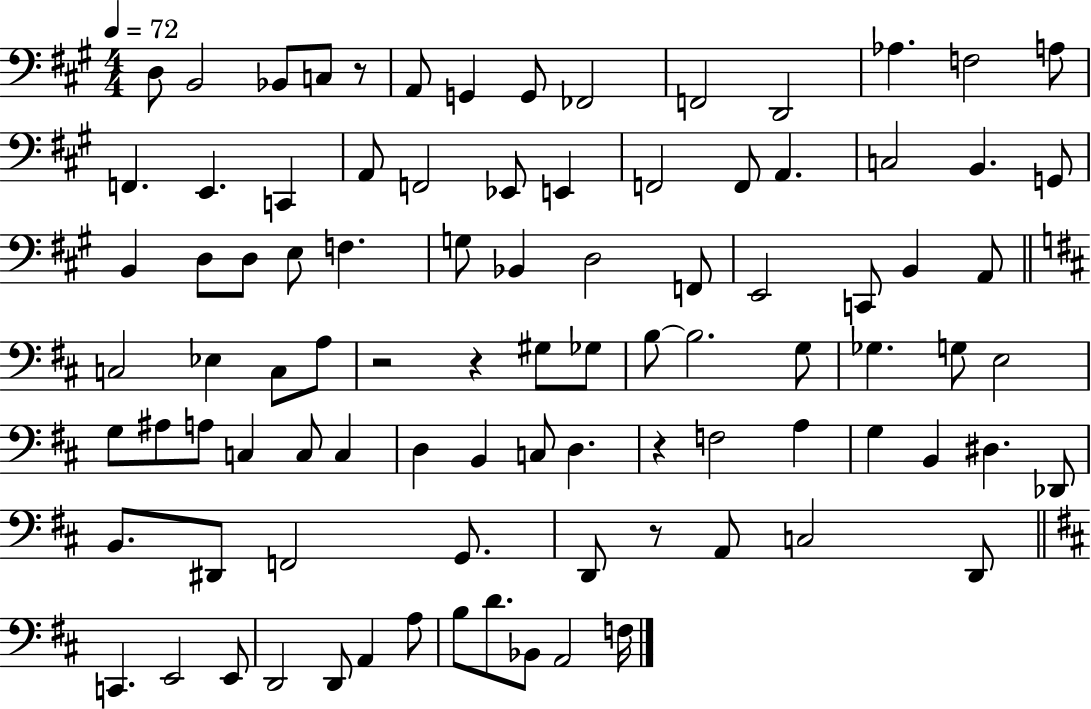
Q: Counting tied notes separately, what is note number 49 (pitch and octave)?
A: Gb3